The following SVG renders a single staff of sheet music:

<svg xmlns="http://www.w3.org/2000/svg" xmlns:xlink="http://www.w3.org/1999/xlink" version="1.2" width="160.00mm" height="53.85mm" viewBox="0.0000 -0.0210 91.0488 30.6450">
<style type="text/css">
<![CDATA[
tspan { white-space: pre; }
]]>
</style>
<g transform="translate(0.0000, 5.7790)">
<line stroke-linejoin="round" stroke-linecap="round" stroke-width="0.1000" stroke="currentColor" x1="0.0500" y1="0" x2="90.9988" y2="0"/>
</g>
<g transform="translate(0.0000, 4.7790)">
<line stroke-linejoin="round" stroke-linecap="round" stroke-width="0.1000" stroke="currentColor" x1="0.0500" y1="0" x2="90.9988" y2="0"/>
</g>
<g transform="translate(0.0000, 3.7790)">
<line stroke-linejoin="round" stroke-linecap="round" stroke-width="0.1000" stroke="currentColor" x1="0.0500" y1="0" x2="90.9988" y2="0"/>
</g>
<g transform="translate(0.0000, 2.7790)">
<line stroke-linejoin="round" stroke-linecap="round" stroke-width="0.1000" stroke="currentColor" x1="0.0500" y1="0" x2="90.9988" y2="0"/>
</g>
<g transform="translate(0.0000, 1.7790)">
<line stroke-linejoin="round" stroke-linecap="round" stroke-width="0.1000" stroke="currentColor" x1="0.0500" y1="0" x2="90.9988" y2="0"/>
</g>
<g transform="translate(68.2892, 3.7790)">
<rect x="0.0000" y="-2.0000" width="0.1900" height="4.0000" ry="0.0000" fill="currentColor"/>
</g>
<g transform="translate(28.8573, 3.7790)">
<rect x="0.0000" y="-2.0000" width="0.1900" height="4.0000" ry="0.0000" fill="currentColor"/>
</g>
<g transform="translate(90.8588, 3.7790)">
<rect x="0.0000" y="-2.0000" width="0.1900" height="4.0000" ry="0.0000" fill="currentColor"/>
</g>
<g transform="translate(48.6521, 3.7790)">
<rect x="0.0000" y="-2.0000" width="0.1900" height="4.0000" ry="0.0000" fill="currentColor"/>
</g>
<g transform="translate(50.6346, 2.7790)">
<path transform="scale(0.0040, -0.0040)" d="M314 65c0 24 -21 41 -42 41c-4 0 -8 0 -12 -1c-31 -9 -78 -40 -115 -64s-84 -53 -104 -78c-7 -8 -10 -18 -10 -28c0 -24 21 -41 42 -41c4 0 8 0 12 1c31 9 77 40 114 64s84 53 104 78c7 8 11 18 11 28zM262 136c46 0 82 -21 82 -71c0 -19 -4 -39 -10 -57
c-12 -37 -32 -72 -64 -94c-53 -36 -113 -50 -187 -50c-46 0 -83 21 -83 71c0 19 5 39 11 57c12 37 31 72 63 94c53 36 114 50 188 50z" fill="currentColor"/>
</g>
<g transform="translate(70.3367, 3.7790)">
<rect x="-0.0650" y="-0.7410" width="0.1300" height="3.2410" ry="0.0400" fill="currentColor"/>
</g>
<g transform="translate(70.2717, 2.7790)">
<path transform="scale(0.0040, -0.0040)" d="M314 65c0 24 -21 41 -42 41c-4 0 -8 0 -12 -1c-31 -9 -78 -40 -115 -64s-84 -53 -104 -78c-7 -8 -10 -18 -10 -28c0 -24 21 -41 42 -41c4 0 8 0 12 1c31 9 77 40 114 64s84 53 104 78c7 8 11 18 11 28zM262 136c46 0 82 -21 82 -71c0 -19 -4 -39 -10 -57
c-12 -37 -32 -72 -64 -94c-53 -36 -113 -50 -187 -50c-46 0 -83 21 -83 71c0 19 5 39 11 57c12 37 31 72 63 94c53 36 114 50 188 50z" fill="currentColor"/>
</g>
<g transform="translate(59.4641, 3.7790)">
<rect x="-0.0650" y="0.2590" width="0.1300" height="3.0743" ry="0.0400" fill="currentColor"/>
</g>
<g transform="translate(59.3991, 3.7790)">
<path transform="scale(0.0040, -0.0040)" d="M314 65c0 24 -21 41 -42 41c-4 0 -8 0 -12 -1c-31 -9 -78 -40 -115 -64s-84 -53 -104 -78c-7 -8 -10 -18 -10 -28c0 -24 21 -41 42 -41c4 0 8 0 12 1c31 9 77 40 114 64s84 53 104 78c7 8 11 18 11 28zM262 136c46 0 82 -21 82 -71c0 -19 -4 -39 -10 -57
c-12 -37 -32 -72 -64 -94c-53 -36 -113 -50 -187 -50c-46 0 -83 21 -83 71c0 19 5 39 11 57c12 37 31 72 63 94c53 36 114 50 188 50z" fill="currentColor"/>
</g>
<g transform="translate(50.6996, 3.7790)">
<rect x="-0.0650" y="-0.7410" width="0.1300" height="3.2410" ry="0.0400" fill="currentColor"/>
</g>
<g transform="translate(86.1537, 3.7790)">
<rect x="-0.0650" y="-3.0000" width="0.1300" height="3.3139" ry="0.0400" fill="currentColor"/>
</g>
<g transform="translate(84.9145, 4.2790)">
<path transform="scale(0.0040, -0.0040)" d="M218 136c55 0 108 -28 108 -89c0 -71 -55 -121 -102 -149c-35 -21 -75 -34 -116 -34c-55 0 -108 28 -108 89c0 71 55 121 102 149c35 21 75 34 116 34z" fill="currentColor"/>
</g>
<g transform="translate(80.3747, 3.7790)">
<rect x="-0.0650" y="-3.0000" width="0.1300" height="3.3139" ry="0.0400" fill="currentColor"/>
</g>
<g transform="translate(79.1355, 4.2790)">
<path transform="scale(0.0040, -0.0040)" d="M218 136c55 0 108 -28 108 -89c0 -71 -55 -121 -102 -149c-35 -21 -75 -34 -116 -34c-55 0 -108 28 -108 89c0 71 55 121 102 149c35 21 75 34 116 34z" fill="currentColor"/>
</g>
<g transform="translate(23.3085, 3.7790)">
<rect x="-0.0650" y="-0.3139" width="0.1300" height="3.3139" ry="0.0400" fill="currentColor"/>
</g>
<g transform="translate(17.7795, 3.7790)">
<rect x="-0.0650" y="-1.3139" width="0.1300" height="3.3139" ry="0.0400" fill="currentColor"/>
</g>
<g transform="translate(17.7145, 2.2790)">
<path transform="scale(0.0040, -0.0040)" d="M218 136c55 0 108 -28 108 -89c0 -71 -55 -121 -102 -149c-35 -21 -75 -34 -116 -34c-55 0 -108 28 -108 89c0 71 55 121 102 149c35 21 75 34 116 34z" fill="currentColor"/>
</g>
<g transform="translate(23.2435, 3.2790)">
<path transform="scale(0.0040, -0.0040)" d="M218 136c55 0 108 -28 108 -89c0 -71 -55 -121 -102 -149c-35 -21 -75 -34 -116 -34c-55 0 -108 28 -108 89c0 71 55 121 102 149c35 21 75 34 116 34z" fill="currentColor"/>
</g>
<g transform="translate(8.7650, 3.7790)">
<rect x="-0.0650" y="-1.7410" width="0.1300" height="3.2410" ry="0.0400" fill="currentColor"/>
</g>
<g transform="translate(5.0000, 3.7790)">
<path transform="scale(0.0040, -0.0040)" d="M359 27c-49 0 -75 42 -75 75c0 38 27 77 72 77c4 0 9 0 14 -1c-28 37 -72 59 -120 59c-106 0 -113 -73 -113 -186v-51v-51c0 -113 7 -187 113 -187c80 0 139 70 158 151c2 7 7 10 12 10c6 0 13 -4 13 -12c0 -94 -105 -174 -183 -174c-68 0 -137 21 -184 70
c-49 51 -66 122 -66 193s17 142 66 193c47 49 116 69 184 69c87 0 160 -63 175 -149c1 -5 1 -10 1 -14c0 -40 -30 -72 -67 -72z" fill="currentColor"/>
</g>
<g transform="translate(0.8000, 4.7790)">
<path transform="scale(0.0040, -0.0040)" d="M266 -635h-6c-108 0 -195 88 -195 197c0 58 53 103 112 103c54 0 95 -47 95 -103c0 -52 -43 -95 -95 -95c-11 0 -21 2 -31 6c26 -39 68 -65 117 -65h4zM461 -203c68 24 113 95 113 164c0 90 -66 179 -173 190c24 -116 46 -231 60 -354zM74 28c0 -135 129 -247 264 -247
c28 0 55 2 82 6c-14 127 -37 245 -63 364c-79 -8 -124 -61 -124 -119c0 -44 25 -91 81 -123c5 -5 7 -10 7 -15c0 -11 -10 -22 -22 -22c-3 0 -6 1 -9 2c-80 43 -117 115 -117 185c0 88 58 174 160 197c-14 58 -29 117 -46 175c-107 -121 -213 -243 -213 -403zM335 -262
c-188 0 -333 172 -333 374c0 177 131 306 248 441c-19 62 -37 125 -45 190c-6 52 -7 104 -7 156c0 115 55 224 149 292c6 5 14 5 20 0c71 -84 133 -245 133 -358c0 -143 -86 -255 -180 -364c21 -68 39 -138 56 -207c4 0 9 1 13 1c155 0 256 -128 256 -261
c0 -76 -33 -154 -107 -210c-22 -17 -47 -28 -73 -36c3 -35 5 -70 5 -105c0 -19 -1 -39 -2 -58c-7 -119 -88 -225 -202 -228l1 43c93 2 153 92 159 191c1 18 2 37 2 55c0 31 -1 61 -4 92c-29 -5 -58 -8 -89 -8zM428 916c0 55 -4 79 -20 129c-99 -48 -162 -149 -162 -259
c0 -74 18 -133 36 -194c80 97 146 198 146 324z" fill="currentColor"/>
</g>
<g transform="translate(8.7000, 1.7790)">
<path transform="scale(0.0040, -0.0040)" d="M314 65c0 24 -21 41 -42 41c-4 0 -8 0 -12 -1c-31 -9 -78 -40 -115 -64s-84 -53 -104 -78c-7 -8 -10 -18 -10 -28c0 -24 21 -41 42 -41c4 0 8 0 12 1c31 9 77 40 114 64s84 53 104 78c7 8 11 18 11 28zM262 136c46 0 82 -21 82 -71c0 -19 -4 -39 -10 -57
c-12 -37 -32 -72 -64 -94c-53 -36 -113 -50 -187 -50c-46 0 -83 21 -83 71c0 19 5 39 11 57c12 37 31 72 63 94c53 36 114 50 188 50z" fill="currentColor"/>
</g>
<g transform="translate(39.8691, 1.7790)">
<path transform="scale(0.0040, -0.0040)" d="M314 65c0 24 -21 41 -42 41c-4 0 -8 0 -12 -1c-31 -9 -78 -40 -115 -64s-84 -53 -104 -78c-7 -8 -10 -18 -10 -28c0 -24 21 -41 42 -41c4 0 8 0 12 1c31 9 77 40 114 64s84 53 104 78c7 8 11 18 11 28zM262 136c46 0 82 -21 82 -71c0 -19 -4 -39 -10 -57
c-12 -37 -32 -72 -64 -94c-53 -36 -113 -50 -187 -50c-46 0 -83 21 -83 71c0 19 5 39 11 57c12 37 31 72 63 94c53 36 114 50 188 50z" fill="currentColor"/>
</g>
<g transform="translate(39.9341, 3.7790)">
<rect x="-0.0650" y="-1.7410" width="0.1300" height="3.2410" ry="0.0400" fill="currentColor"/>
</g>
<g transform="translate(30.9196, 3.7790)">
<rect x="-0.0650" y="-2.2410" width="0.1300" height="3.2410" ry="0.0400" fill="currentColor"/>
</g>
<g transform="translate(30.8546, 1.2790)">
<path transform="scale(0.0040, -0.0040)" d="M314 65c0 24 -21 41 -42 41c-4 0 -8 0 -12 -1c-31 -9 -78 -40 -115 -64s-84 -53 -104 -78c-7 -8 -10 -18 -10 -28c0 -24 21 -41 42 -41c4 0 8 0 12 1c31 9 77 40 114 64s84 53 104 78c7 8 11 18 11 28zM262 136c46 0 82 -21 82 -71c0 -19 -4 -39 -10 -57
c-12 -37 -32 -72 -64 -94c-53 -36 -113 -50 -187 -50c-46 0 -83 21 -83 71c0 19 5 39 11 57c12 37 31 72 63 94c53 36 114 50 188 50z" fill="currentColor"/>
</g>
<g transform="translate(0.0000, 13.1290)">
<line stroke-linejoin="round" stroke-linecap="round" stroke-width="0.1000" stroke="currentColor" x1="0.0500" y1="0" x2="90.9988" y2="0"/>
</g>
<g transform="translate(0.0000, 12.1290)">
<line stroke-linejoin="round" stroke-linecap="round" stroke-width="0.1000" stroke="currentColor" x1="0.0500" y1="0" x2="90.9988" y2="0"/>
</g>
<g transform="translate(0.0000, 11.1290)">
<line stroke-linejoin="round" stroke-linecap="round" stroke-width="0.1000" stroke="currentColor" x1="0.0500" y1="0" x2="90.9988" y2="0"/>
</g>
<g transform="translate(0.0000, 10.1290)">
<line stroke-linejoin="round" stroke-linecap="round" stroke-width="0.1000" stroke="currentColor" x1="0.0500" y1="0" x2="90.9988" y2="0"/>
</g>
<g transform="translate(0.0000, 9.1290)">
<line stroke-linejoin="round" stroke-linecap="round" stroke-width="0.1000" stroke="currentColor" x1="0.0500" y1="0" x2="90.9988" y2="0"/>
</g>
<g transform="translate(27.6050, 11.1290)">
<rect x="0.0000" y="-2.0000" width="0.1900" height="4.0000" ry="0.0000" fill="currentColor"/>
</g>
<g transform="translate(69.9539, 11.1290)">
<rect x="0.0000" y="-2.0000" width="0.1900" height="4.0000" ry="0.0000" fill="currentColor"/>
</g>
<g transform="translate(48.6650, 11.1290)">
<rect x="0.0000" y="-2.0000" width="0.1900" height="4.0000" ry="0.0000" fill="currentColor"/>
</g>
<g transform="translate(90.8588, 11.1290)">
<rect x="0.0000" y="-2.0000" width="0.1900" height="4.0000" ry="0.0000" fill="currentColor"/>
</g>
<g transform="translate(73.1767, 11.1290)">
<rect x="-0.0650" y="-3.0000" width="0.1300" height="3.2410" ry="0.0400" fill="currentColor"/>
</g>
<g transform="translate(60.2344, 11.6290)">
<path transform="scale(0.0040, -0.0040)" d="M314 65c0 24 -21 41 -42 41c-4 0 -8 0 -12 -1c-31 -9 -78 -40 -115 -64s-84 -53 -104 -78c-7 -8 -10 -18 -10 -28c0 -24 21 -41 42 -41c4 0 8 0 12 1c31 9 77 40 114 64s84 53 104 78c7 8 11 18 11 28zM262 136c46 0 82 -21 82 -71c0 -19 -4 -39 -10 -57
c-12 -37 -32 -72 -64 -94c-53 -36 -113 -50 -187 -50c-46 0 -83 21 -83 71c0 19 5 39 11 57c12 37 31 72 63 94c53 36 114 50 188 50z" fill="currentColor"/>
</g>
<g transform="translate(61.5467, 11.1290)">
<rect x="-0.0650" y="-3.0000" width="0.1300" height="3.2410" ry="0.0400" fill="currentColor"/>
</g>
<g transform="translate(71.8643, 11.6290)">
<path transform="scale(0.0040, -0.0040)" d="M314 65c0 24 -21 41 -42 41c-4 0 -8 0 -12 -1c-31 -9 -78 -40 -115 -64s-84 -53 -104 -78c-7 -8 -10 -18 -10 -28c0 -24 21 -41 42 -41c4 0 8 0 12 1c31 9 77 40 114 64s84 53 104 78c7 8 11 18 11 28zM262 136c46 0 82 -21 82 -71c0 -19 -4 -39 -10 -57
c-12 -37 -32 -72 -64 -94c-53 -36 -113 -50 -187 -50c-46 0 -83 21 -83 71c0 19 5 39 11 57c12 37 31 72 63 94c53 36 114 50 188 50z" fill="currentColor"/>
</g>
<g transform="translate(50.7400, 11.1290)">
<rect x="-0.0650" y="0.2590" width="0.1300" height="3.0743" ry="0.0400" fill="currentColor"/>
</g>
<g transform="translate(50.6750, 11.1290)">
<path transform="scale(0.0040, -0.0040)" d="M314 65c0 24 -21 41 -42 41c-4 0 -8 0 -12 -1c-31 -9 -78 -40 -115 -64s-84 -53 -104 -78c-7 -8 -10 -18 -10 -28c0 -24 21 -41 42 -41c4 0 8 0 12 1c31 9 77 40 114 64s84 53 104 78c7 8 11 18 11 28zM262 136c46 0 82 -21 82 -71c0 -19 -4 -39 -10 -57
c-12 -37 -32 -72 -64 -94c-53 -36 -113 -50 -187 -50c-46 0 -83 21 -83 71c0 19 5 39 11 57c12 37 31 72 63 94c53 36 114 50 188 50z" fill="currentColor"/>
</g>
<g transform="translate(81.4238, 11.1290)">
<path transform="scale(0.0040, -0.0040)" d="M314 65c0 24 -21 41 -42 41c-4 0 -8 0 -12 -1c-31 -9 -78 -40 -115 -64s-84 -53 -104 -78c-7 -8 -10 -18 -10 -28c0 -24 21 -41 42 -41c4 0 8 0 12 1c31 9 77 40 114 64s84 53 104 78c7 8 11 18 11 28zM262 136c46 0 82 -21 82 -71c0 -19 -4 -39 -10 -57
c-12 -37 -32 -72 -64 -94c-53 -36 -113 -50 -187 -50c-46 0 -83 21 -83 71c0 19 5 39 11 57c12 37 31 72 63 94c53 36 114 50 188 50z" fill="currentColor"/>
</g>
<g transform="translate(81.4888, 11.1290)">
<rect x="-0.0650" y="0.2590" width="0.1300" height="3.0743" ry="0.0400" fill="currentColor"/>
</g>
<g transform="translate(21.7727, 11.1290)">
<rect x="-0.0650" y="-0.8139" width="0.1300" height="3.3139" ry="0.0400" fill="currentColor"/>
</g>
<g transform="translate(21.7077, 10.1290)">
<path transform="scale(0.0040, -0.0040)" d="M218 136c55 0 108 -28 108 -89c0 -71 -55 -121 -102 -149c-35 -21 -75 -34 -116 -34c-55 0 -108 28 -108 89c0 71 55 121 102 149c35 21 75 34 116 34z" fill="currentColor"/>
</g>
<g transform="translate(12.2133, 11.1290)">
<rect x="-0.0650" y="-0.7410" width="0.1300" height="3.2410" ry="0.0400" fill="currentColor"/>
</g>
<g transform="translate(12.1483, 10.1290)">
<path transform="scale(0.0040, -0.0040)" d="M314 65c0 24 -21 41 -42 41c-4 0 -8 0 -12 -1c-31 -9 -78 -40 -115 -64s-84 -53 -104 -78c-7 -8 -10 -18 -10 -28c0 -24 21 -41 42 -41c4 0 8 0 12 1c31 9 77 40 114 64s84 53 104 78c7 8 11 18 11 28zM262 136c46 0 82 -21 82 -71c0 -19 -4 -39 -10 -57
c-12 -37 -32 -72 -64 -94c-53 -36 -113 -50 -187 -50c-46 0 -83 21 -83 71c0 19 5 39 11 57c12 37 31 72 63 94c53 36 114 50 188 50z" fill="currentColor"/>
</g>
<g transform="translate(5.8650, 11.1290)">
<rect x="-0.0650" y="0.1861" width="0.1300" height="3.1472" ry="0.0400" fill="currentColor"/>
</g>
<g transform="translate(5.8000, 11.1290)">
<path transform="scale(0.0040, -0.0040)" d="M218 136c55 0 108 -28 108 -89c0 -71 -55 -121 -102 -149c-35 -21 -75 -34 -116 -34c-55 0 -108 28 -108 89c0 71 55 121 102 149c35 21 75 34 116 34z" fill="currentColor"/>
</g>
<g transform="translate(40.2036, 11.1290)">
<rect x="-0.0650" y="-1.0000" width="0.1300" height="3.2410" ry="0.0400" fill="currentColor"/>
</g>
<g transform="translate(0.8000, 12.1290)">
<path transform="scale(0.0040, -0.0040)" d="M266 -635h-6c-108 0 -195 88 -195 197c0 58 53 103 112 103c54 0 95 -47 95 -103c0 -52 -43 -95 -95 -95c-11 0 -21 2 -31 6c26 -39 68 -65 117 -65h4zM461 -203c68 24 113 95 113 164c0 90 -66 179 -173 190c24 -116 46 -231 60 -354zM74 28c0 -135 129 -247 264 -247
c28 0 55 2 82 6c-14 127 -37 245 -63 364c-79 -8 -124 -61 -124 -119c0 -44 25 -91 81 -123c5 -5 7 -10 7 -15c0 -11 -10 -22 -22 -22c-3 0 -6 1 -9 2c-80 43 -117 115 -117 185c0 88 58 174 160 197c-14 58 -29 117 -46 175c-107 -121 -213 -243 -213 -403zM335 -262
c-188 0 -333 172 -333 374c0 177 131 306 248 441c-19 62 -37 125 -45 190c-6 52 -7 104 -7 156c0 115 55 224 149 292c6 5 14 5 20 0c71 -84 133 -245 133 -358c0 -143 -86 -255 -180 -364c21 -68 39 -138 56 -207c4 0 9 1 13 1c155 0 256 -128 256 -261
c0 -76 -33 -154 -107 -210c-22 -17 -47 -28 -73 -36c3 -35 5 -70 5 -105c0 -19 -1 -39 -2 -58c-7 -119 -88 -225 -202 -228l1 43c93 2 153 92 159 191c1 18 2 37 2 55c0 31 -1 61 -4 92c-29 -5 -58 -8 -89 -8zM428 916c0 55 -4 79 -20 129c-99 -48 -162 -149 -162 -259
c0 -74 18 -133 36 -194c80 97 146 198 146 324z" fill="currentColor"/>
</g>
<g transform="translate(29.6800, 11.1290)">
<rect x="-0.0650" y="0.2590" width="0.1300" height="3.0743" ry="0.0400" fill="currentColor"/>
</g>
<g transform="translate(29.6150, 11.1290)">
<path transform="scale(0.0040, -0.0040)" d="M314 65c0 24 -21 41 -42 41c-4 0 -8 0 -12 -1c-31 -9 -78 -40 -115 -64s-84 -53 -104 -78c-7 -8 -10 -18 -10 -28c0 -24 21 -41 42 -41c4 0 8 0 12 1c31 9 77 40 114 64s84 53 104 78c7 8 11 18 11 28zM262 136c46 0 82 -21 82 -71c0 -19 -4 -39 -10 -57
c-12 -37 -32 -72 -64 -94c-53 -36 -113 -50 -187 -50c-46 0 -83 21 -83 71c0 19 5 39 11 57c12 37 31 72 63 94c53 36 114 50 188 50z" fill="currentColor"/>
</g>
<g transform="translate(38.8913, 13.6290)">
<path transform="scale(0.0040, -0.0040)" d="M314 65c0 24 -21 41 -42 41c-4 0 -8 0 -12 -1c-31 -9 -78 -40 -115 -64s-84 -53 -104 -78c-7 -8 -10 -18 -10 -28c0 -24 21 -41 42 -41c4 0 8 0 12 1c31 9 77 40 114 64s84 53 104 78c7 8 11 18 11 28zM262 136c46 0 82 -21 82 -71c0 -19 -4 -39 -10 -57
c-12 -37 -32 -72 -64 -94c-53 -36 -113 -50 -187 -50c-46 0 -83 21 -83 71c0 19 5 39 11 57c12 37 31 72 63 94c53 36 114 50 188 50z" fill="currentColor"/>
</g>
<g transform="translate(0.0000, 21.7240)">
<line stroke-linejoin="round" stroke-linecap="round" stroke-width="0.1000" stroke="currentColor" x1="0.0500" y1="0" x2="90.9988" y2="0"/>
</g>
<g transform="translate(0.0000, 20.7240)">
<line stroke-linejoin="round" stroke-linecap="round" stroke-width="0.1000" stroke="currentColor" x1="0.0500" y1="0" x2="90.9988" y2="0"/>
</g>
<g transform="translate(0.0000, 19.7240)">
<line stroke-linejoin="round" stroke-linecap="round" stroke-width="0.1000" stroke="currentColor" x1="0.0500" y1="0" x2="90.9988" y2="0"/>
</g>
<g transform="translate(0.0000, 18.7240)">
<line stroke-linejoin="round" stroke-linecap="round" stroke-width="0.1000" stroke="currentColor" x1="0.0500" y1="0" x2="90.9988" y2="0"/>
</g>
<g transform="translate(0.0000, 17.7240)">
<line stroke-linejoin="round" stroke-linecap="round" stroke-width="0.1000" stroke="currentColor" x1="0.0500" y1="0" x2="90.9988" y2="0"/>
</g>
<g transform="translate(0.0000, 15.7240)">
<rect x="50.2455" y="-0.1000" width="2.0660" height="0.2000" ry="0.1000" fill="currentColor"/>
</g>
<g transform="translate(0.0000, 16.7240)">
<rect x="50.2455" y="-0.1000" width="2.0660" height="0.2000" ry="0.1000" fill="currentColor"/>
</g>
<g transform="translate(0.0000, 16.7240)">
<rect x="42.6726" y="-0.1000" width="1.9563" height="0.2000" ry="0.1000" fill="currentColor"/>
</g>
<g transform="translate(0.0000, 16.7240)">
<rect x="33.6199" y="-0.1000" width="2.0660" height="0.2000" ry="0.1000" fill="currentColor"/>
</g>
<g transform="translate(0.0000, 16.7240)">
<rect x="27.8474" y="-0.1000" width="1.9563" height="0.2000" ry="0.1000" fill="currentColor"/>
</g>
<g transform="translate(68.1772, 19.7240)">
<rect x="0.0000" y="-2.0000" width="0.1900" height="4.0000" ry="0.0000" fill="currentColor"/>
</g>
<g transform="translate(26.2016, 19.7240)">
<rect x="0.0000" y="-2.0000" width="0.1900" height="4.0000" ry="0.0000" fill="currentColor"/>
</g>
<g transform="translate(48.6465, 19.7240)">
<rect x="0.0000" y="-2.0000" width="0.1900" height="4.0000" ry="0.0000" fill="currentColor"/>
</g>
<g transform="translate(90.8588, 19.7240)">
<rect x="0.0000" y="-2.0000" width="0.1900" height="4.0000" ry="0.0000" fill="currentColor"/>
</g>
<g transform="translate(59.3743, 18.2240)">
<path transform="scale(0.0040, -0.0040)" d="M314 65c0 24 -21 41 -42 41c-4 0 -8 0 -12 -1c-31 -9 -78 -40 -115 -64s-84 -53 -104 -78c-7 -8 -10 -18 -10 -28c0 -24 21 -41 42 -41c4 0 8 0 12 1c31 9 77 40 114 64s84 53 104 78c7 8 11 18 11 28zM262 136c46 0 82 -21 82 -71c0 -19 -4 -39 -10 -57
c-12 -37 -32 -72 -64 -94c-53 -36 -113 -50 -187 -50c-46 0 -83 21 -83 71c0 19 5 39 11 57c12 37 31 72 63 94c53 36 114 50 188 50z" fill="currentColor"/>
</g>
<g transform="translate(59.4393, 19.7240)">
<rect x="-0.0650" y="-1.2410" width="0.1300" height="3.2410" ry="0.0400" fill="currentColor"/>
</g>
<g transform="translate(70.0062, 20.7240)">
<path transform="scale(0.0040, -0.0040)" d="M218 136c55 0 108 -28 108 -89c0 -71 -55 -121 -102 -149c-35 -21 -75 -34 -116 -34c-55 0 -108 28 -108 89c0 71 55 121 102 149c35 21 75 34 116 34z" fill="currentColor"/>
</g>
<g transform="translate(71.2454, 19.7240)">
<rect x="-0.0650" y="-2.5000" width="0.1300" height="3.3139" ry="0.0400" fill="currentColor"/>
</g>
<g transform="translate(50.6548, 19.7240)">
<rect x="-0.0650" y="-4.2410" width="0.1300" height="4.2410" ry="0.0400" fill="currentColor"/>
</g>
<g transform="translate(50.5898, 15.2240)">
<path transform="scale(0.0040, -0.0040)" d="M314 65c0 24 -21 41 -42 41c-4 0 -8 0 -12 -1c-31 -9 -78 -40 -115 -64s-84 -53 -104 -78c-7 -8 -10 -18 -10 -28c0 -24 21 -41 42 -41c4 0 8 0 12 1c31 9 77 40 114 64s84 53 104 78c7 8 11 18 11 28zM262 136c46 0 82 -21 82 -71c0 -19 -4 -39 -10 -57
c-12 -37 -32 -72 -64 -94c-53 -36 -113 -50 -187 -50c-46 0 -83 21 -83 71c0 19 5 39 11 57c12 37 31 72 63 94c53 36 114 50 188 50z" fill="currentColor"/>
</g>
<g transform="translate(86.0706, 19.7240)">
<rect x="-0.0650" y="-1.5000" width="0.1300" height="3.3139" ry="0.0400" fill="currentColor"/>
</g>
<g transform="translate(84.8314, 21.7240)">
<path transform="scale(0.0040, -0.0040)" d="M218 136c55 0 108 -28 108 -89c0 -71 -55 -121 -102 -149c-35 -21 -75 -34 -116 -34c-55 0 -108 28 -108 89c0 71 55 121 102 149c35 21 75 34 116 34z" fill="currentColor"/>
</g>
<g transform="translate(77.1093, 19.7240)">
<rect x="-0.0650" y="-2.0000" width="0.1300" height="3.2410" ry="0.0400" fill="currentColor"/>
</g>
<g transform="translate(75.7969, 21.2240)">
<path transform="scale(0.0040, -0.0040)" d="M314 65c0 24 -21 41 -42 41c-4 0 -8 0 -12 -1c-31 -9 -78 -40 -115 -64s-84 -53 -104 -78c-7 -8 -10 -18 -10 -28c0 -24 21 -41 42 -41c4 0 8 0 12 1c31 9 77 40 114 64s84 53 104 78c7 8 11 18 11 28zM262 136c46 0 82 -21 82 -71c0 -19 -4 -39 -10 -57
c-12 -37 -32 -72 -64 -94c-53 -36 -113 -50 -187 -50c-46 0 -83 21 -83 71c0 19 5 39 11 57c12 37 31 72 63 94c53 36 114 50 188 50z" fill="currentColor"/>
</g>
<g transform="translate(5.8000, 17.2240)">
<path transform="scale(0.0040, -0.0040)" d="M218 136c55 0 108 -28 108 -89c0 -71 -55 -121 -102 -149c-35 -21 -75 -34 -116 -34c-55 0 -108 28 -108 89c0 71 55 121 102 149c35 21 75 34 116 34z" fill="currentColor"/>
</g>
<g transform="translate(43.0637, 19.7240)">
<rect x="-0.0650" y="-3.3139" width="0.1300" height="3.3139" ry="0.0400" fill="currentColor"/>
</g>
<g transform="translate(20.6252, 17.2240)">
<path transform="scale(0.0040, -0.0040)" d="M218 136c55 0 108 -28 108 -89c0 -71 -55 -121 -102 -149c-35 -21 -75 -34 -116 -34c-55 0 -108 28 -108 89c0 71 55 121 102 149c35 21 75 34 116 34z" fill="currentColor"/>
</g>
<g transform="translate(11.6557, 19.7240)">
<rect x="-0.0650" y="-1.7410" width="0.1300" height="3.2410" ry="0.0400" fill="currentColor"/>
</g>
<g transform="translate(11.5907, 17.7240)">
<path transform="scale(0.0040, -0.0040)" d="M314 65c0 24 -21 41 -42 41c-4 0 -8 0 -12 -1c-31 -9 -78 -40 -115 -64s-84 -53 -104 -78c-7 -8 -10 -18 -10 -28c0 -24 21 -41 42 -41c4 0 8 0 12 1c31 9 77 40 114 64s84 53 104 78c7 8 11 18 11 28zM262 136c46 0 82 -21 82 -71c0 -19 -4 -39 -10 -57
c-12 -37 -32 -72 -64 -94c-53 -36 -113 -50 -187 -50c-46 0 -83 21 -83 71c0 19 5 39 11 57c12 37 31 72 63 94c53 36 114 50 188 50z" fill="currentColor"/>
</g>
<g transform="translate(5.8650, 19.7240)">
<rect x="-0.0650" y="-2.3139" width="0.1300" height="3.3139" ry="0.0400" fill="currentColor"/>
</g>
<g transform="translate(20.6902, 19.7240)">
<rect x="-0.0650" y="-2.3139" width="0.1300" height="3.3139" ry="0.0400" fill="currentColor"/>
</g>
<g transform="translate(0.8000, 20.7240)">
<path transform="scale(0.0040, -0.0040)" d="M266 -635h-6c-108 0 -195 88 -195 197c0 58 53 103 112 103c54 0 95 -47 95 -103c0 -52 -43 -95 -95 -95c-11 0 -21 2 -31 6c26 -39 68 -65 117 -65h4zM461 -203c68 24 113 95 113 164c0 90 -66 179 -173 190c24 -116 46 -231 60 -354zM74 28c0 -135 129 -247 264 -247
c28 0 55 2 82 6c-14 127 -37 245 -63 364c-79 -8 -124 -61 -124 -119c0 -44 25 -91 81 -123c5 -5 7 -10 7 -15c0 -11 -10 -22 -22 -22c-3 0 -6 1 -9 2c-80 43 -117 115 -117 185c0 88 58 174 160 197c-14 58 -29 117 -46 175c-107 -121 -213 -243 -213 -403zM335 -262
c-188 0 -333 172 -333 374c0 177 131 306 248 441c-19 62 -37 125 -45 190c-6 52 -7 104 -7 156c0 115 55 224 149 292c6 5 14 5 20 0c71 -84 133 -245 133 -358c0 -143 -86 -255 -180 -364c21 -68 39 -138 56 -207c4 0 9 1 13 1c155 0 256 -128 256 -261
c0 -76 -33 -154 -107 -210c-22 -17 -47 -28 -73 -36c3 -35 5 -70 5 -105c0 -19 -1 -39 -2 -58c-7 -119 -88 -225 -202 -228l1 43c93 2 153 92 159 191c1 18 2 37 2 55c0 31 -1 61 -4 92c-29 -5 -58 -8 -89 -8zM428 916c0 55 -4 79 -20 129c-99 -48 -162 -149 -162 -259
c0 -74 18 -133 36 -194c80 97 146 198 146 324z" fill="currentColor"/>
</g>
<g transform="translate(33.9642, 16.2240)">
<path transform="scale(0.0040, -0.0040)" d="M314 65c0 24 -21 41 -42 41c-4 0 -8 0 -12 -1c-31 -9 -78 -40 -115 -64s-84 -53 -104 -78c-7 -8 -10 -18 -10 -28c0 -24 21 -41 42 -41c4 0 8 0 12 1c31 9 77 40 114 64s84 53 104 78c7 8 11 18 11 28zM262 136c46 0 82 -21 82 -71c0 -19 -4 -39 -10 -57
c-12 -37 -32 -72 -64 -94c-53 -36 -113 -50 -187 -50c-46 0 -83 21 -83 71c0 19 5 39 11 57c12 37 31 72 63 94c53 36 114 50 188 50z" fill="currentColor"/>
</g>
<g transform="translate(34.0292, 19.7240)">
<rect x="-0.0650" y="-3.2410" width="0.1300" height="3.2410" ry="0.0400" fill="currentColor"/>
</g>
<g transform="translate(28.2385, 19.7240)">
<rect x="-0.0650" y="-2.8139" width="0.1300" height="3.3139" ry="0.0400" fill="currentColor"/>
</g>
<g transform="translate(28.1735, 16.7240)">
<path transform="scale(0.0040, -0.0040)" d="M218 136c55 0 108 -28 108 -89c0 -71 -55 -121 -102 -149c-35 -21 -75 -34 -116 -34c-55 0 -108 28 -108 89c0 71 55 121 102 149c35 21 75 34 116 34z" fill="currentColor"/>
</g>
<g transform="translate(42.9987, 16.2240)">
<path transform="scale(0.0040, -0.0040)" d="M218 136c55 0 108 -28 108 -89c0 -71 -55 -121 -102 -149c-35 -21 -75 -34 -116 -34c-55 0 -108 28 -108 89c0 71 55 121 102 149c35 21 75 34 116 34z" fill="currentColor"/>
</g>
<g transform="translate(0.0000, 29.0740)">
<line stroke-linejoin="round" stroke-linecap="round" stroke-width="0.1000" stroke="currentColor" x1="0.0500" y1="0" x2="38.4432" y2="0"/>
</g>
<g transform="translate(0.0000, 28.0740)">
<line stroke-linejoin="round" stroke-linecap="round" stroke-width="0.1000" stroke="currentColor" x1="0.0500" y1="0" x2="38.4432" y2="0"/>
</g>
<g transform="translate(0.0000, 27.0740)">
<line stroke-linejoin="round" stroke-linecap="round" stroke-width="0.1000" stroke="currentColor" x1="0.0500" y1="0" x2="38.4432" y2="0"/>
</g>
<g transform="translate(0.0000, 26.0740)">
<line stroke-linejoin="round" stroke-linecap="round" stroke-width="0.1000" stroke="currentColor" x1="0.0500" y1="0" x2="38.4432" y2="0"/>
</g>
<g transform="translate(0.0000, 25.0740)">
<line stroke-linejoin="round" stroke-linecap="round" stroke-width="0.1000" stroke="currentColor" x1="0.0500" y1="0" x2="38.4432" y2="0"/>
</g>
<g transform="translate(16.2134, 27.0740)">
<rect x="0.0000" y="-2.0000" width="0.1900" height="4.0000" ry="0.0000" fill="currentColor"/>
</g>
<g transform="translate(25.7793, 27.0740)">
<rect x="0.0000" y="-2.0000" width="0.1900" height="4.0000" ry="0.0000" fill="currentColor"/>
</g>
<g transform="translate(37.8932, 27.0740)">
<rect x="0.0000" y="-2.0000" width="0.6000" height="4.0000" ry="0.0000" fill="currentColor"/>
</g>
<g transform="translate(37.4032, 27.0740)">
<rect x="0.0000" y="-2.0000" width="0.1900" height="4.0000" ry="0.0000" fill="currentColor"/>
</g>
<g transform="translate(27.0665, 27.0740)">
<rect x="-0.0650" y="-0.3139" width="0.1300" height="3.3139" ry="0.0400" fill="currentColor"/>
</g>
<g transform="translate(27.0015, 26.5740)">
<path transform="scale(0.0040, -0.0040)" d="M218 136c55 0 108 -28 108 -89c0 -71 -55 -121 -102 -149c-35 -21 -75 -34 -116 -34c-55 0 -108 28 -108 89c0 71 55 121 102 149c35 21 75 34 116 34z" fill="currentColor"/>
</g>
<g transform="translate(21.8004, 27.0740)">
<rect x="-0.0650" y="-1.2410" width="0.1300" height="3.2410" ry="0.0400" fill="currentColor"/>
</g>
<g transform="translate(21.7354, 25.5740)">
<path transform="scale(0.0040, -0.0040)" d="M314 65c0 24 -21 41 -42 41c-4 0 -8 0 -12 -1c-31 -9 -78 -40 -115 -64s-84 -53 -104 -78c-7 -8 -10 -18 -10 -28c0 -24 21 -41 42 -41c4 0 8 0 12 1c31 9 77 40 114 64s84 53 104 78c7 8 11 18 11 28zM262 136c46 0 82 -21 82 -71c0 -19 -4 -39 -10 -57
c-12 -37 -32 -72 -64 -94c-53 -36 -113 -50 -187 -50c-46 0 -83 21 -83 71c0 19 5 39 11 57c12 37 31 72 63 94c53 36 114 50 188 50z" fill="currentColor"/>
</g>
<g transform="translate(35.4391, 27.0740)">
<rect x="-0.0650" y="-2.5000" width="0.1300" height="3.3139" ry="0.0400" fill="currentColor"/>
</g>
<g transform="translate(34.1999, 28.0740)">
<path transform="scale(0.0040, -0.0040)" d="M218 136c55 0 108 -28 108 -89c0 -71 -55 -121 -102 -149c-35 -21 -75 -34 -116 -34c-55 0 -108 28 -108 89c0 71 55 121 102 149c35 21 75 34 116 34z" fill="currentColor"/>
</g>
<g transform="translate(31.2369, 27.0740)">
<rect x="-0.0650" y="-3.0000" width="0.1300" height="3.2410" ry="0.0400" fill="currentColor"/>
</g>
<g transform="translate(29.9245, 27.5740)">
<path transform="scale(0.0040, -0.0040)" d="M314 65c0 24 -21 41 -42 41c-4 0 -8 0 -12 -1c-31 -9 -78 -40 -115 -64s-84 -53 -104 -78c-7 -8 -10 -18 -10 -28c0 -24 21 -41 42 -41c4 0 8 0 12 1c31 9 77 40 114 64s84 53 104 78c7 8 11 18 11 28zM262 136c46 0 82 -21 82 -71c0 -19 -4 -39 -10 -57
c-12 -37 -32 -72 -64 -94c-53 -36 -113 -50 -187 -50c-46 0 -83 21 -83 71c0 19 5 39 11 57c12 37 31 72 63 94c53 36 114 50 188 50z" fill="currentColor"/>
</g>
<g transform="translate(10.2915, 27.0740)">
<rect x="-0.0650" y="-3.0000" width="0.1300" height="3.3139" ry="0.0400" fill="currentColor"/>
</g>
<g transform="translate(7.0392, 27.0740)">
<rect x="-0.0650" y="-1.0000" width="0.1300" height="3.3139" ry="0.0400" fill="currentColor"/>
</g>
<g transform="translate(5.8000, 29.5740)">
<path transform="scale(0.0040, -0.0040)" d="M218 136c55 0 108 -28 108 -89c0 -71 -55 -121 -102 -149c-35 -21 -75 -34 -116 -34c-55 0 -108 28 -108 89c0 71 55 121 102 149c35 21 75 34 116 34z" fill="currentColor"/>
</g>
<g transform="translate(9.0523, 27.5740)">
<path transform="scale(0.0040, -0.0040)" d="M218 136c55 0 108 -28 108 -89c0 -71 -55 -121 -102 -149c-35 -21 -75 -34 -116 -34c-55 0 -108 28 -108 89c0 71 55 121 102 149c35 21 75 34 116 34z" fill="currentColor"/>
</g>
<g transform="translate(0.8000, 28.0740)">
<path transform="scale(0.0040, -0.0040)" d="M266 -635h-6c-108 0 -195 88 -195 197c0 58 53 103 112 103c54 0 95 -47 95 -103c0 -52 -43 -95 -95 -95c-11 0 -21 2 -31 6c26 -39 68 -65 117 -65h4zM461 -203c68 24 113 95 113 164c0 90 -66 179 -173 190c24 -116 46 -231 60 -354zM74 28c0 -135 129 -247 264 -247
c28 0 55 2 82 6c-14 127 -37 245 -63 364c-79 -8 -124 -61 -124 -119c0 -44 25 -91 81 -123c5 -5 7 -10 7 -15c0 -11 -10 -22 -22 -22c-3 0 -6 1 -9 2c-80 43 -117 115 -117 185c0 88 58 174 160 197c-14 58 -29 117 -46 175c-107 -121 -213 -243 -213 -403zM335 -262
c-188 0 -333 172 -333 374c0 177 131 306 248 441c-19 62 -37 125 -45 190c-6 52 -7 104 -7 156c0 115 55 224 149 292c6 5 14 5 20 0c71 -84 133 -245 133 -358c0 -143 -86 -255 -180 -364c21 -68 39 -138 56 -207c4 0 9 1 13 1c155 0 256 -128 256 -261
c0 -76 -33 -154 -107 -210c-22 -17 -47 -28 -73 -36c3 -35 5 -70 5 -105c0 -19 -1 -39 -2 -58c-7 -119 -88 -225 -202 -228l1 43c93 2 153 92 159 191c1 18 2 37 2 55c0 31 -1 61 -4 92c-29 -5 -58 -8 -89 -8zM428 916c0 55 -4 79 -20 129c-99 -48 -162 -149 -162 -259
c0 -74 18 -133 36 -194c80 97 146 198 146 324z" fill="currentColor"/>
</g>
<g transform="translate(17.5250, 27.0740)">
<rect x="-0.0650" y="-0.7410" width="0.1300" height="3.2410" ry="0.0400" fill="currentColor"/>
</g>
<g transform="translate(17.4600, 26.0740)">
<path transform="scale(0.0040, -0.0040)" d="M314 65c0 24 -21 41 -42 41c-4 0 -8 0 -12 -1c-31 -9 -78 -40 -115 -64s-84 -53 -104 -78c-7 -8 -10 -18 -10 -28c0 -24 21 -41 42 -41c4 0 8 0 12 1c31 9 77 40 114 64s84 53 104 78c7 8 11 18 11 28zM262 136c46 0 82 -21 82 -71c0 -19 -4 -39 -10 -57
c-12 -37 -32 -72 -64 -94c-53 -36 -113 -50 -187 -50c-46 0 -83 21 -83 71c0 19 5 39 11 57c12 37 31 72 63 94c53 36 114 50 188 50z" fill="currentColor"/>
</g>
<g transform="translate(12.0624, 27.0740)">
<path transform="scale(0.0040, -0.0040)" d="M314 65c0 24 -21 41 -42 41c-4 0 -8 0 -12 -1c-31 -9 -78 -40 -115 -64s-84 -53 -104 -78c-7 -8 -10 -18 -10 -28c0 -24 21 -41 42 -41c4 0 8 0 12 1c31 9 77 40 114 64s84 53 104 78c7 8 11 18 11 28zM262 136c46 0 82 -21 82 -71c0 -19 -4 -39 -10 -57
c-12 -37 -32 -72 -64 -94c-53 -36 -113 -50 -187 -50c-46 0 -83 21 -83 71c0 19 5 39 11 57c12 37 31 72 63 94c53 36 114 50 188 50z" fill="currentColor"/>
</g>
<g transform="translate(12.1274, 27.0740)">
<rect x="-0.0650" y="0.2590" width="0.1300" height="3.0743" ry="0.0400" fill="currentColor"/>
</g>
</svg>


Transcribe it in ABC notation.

X:1
T:
M:C
L:1/8
K:C
f4 e2 c2 | g4 f4 | d4 B4 | d4 A2 A2 |
B2 d4 d2 | B4 D4 | B4 A4 | A4 B4 |
g2 f4 g2 | a2 b4 b2 | d'4 e4 | G2 F4 E2 |
D2 A2 B4 | d4 e4 | c2 A4 G2 |]